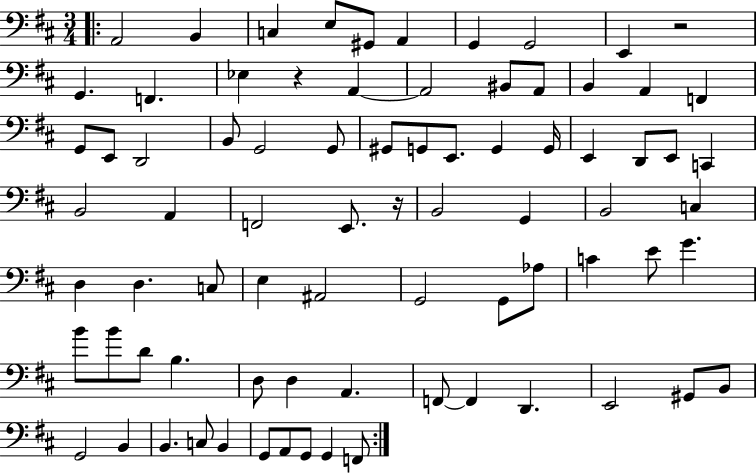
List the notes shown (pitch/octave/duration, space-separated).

A2/h B2/q C3/q E3/e G#2/e A2/q G2/q G2/h E2/q R/h G2/q. F2/q. Eb3/q R/q A2/q A2/h B#2/e A2/e B2/q A2/q F2/q G2/e E2/e D2/h B2/e G2/h G2/e G#2/e G2/e E2/e. G2/q G2/s E2/q D2/e E2/e C2/q B2/h A2/q F2/h E2/e. R/s B2/h G2/q B2/h C3/q D3/q D3/q. C3/e E3/q A#2/h G2/h G2/e Ab3/e C4/q E4/e G4/q. B4/e B4/e D4/e B3/q. D3/e D3/q A2/q. F2/e F2/q D2/q. E2/h G#2/e B2/e G2/h B2/q B2/q. C3/e B2/q G2/e A2/e G2/e G2/q F2/e